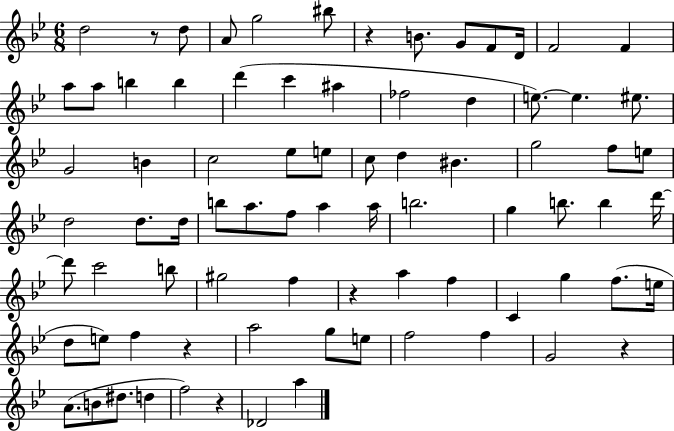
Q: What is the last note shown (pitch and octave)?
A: A5